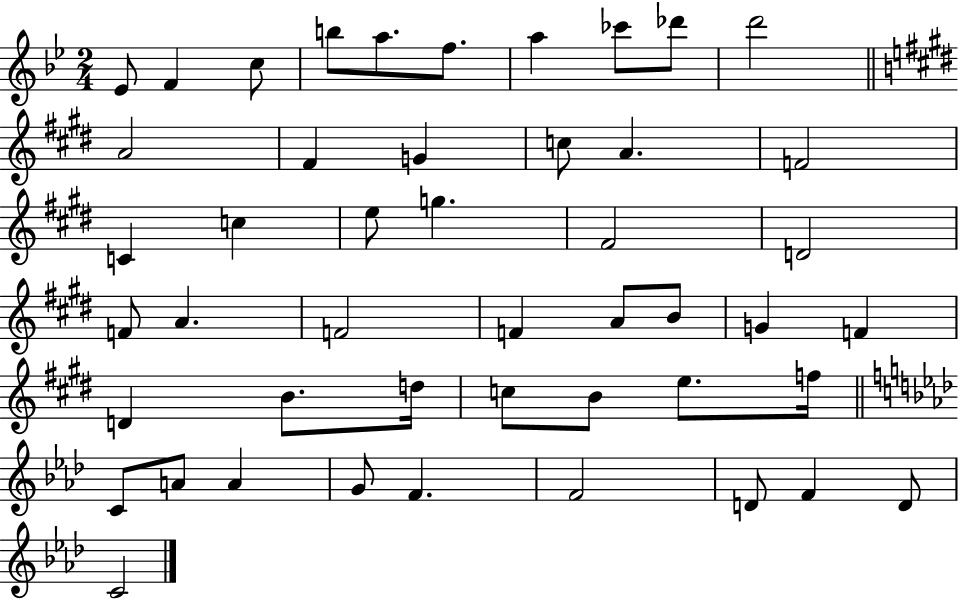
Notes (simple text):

Eb4/e F4/q C5/e B5/e A5/e. F5/e. A5/q Cb6/e Db6/e D6/h A4/h F#4/q G4/q C5/e A4/q. F4/h C4/q C5/q E5/e G5/q. F#4/h D4/h F4/e A4/q. F4/h F4/q A4/e B4/e G4/q F4/q D4/q B4/e. D5/s C5/e B4/e E5/e. F5/s C4/e A4/e A4/q G4/e F4/q. F4/h D4/e F4/q D4/e C4/h